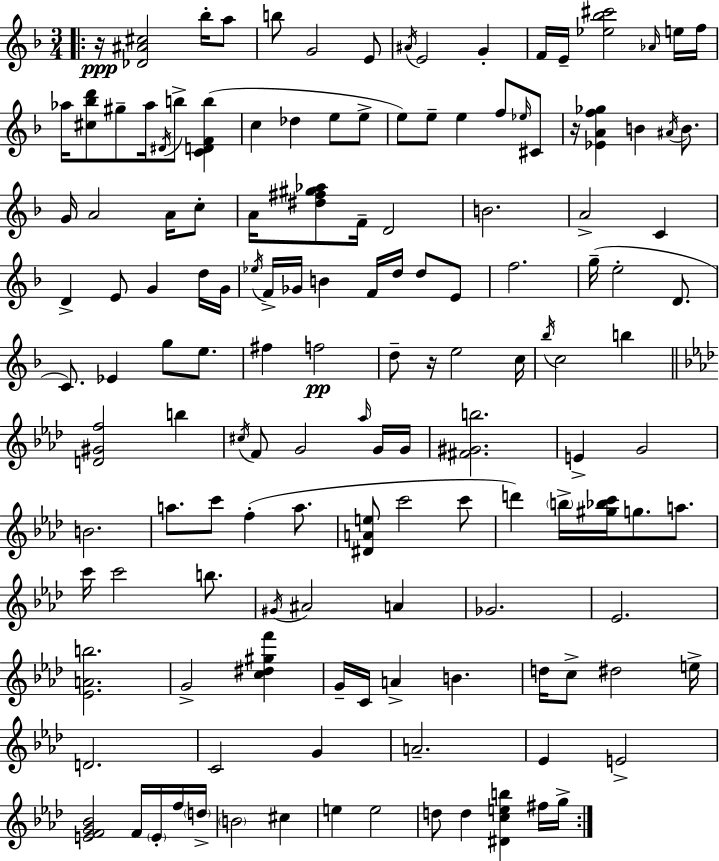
X:1
T:
M:3/4
L:1/8
K:F
|: !ppp!z/2 [_D^A^c]4 .b/2 =a | =b G4 E | {/^A/2} E4 .G2 | F/2 !tenuto!E/2 [_eb^c']4 {_A/2} =e/2 f/2 |
_a/2 [^cbd'] !tenuto!^g _a/2 {/^D/2} !accent!=b ([=C=DF=b]2 | c2 _d2 e !accent!e | e) !tenuto!e e2 f {_e/2} ^C | z/2 [_EAf_g]2 =B2 {/^A/2} =B3/2 |
G/2 A4 A/2 .c | A/2 [^d^f^g_a] !tenuto!=F/2 =D4 | =B6 | !accent!A4 C2 |
!accent!D2 E G2 d/2 G/2 | {/_e/2} !accent!F/2 _G/2 =B2 F/2 d/2 d =E | f6 | (!tenuto!g/2 .e4 D3/2 |
C3/2) _E2 g =e3/2 | ^f2 !pp!=f4 | !tenuto!d z/2 e4 c/2 | {/b/2} c4 =b2 ||
K:Ab
[=D^Gf]4 =b2 | {/^c/2} F G4 {a/2} G/2 G/2 | [^F^G=b]6 | !accent!=E2 G4 |
=B6 | =a3/2 c' (.f2 =a3/2 | [^D=A=e] c'4 c' | =d'2) !accent!=b/2 [^g_bc']/2 =g3/2 =a3/2 |
c'/2 c'4 =b3/2 | {/^G/2} ^A4 =A2 | _G6 | E6 |
[E=A=b]6 | !accent!G4 [c^d^gf']2 | !tenuto!G/2 C/2 !accent!=A2 =B3 | =d/2 !accent!c ^d4 !accent!=e/2 |
=D6 | C4 G2 | !tenuto!=A6 | E2 !accent!=E4 |
[=EFGB]4 F/2 .=E/2 f/2 !accent!=d/2 | =B4 ^c2 | =e2 =e4 | =d =d2 [^Dc=e=b]2 ^f/2 !accent!g/2 :|